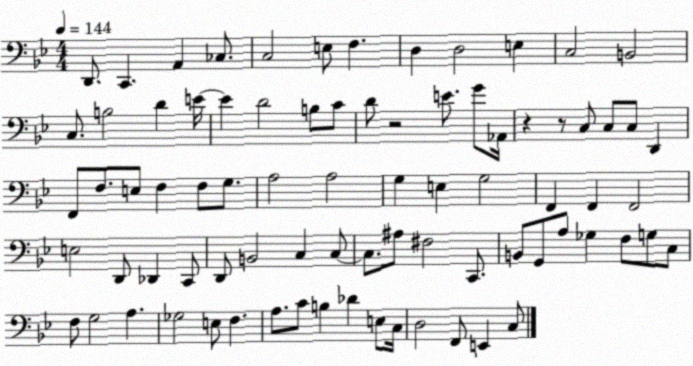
X:1
T:
M:4/4
L:1/8
Q:1/4=144
K:Bb clef=bass
D,,3/2 C,,3 A,,2 _C,3/2 | C,4 =E, F,3 | D,2 D,4 =E,2 | C,4 =B,,4 |
C,3/2 =B,4 D2 =E/2- | =E2 D4 =B, C | D z4 =E3/2 G _A,,/2 | z2 z C, C, C, D,,2 |
F,, F,3/2 =E, F,2 F, G,3/2 | A,4 A,4 | G,2 =E,2 G,4 | F,,2 F,,2 F,,4 |
=E,4 D,, _D,,2 C,, | D,, =B,,4 C,2 C,- | C,3/2 ^A, ^F,4 C,,3/2 | =B,, G,, A, _G,2 F, =G, C, |
F, G,4 A,3 | _G,4 =E, F,3 | A,3/2 C =B,2 _D2 =E, C,/2 | D,4 F,, =E,,2 C, |]